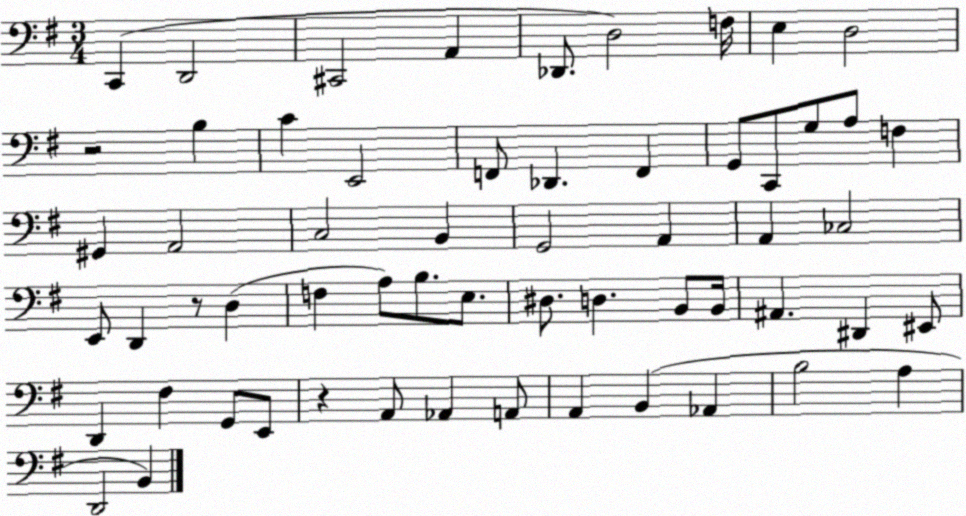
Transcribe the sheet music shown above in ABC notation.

X:1
T:
M:3/4
L:1/8
K:G clef=bass
(C,,2 D,,4 | ^C,,4 A,,2 | _D,,3/2 =D,4) =F,/2 | E,2 D,4 |
z4 B,2 | C2 E,,4 | =F,, _D,,3 =F,,2 | G,, C,, G, A, =F,2 |
^G,,2 A,,4 | C,4 B,,2 | G,,4 A,,2 | A,,2 _C,4 |
E,, D,,2 z (D,2 | =F,2 A,) B,3/2 E,3/2 | ^D,3/2 =D,3 B,, B,,/2 | ^A,,3 ^D,,2 ^E,, |
D,,2 F,2 G,, E,, | z2 A,, _A,,2 =A,, | A,,2 (B,,2 _A,,2 | B,4 A,2 |
D,,4 B,,2) |]